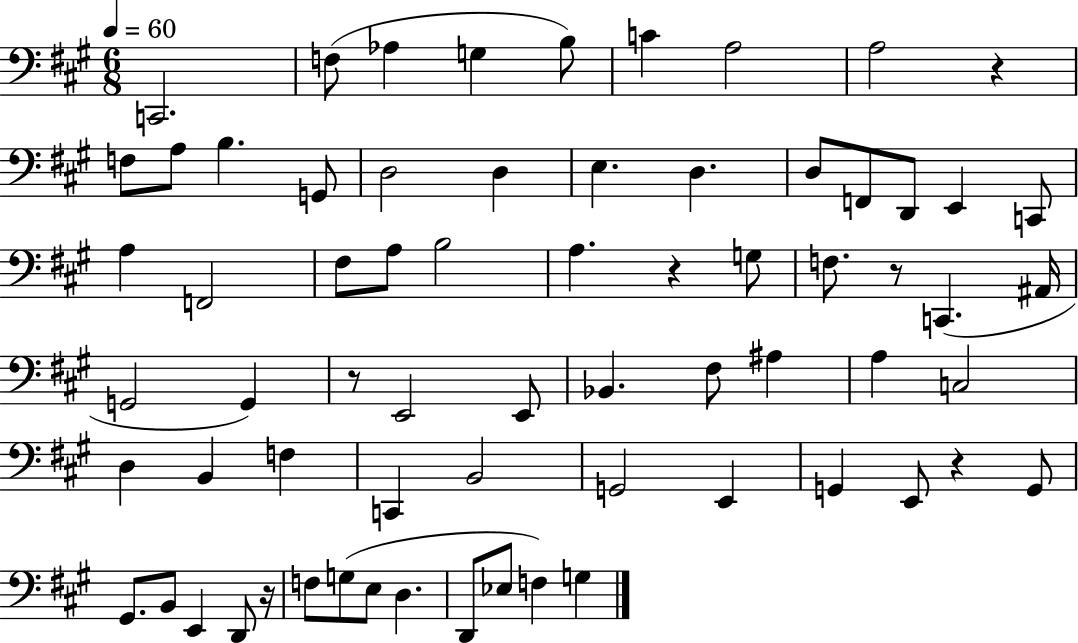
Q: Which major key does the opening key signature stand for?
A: A major